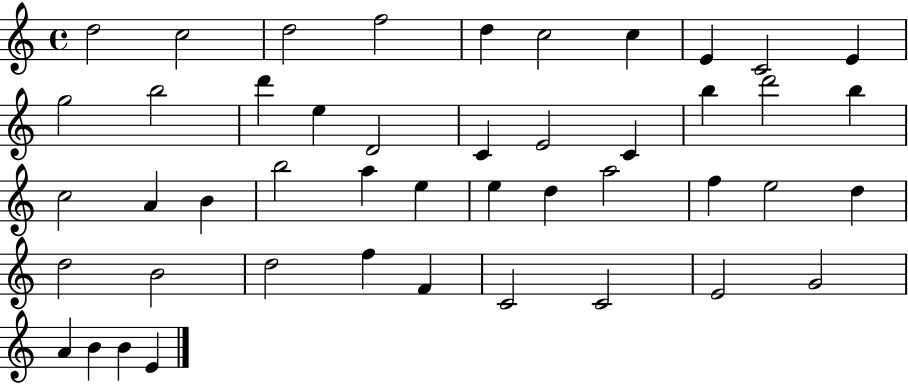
X:1
T:
M:C
L:1/8
K:C
d4 c4 | d4 f4 | d2 c4 c2 | E2 C4 E2 |
g4 b4 | d'2 e2 D4 | C2 E4 C2 | b2 d'4 b2 |
c4 A2 B2 | b4 a2 e2 | e2 d2 a4 | f2 e4 d2 |
d4 B4 | d4 f2 F2 | C4 C4 | E4 G4 |
A2 B2 B2 E2 |]